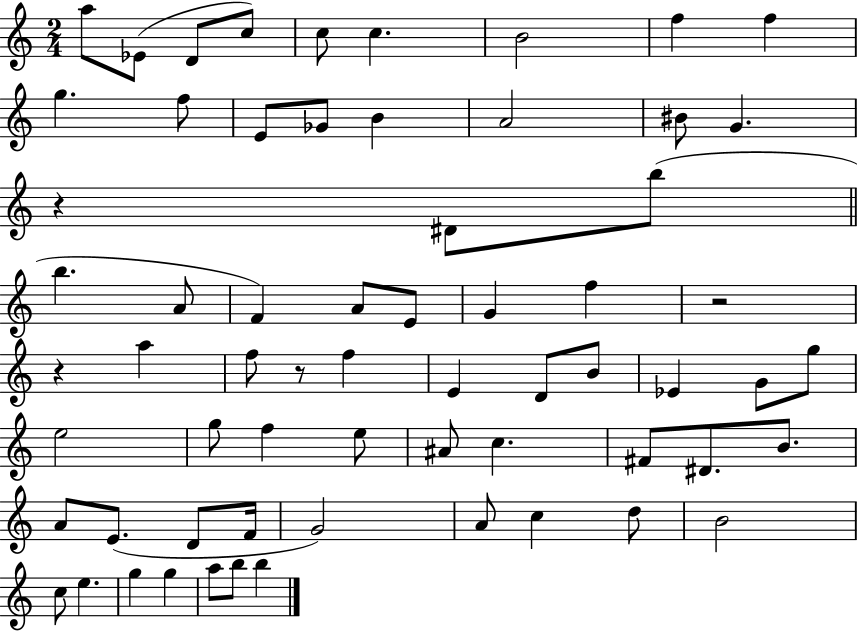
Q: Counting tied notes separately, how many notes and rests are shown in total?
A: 64